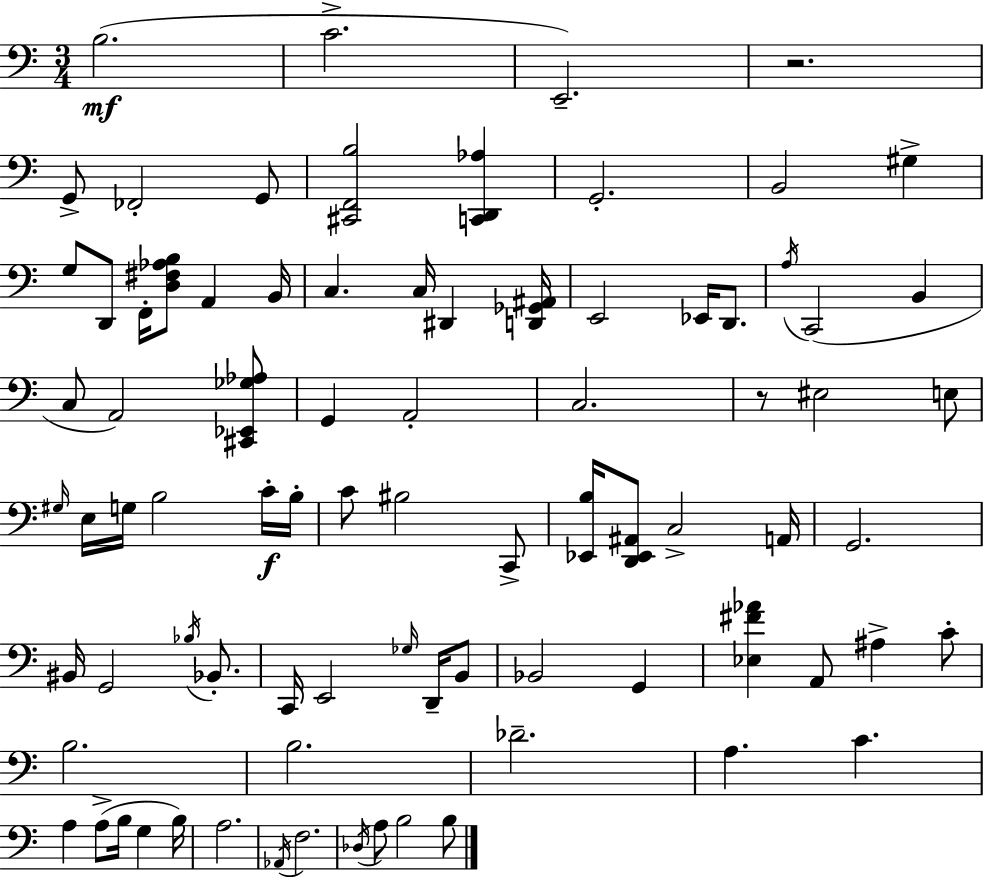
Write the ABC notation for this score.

X:1
T:
M:3/4
L:1/8
K:Am clef=bass
(!mf!B,6 | !accent!C6 | !tenuto!E,,6) | z6 |
!accent!G,, ._F,,4 G,, | [^C,,F,,B,]4 [=C,,D,,_A,]2 | .G,,6 | B,,4 !accent!^G,2 |
G, D,, .F,,/2 [D,^F,_A,B,] =A,,2 B,,/2 | C,3 C,/2 ^D,,2 [=D,,_G,,^A,,]/2 | E,,4 _E,,/2 D,,3/2 | {/A,/2} (C,,4 B,,2 |
C, A,,4) [^C,,_E,,_G,_A,] | G,,2 .A,,4 | C,6 | z ^E,4 =E, |
{^G,/2} E,/2 =G,/2 B,4 !f!.C/2 .B,/2 | C ^B,4 !accent!C,, | [_E,,B,]/2 [D,,_E,,^A,,] !accent!C,4 =A,,/2 | G,,6 |
^B,,/2 G,,4 {/_B,/2} ._B,,3/2 | C,,/2 E,,4 {_G,/2} !tenuto!D,,/2 B,, | _B,,4 G,,2 | [_E,^F_A]2 =A,, !accent!^A,2 .C |
B,6 | B,6 | !tenuto!_D6 | A,3 C3 |
A,2 (!accent!A, B,/2 G,2 B,/2) | A,6 | {/_A,,/2} F,6 | {/_D,/2} A, B,4 B, |]